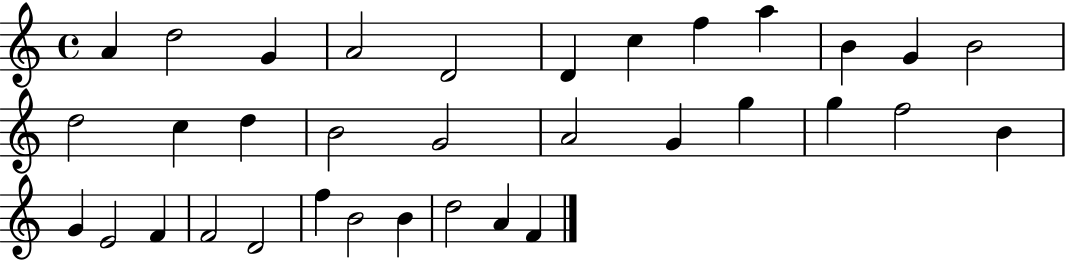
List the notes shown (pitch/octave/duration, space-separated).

A4/q D5/h G4/q A4/h D4/h D4/q C5/q F5/q A5/q B4/q G4/q B4/h D5/h C5/q D5/q B4/h G4/h A4/h G4/q G5/q G5/q F5/h B4/q G4/q E4/h F4/q F4/h D4/h F5/q B4/h B4/q D5/h A4/q F4/q